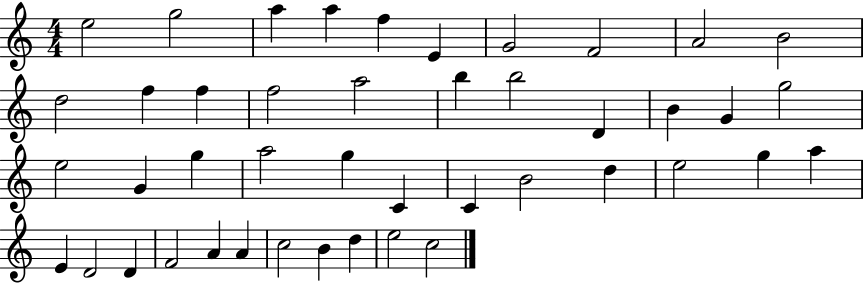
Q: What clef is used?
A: treble